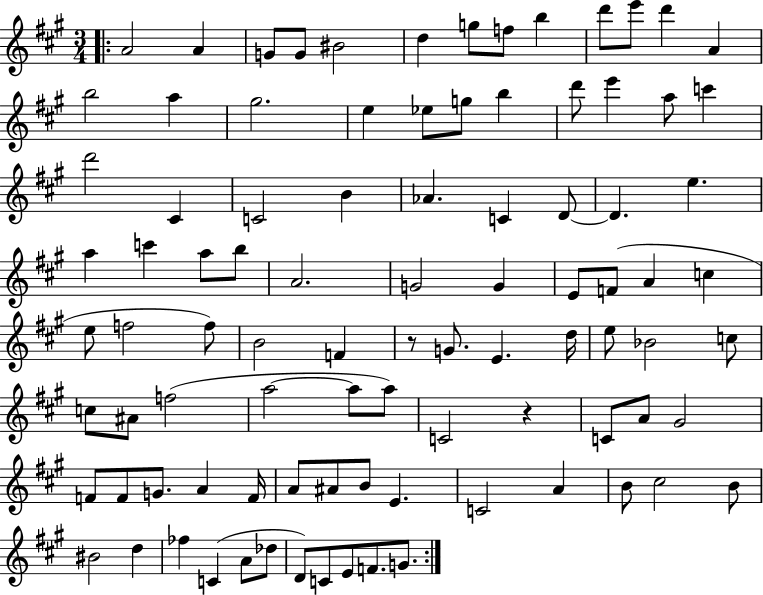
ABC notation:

X:1
T:
M:3/4
L:1/8
K:A
|: A4 A2 | =G =G ^B4 | d2 =g =f b2 | d' e' d'2 A2 |
b4 a2 | g6 | e2 _e =g b2 | d' e'2 a =c'2 |
d'4 C2 | =C4 B2 | _A3 =C2 D- | D3 e3 |
a2 =c'2 a b | A6 | =G4 =G2 | E (=F A2 =c2 |
e =f4 =f) | B4 =F2 | z =G3/2 E3 d/2 | e _B4 =c |
=c ^A (=f4 | a4- a a) | =C4 z2 | =C A G4 |
=F =F =G3/2 A2 =F/2 | A ^A B E3 | =C4 A2 | B c4 B |
^B4 d2 | _f2 (=C2 A _d | D) =C E =F3/2 =G3/2 :|